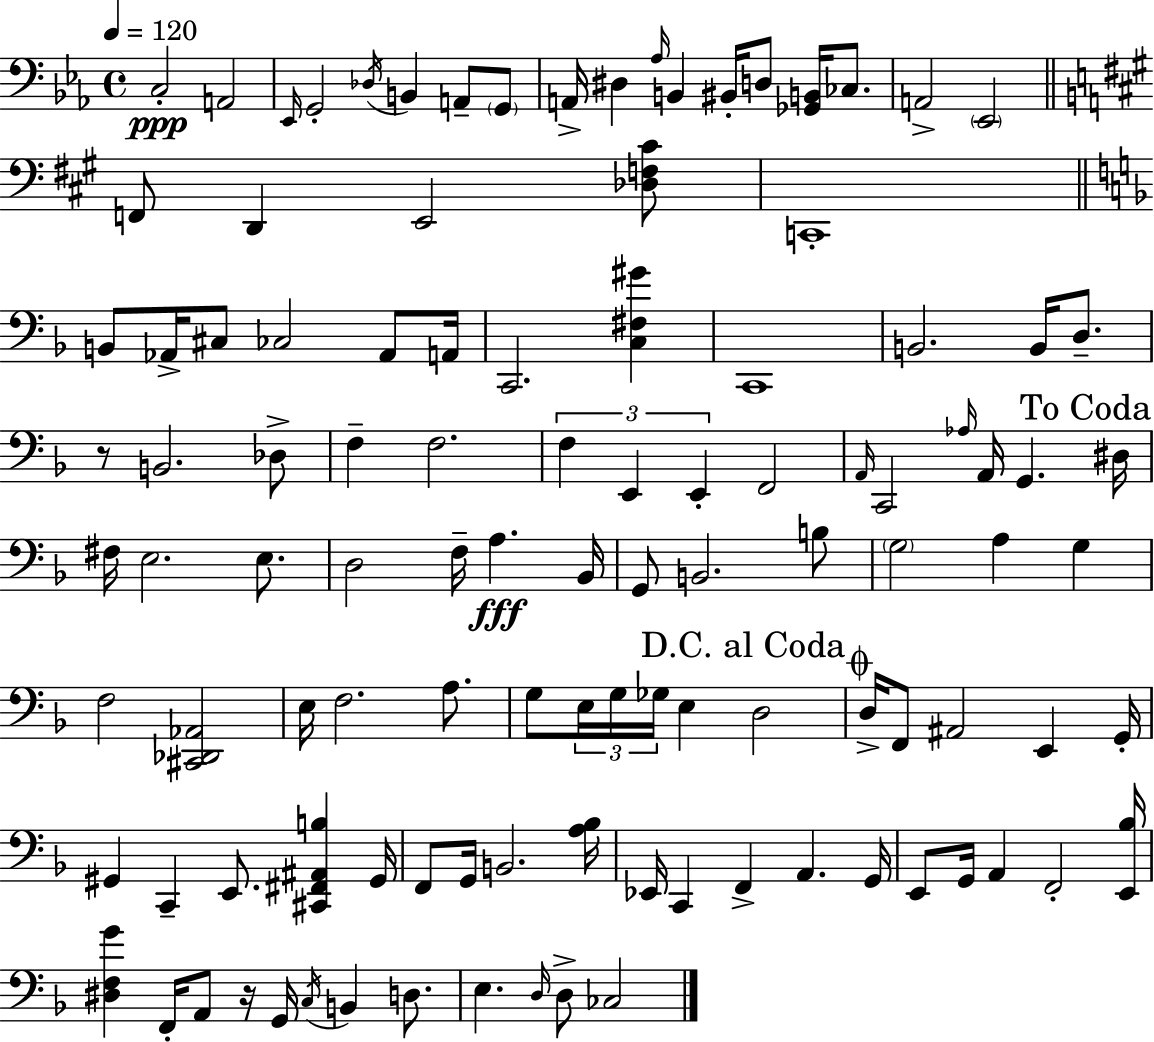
{
  \clef bass
  \time 4/4
  \defaultTimeSignature
  \key ees \major
  \tempo 4 = 120
  c2-.\ppp a,2 | \grace { ees,16 } g,2-. \acciaccatura { des16 } b,4 a,8-- \parenthesize g,8 | a,16-> dis4 \grace { aes16 } b,4 bis,16-. d8 <ges, b,>16 ces8. | a,2-> \parenthesize ees,2 | \break \bar "||" \break \key a \major f,8 d,4 e,2 <des f cis'>8 | c,1-. | \bar "||" \break \key f \major b,8 aes,16-> cis8 ces2 aes,8 a,16 | c,2. <c fis gis'>4 | c,1 | b,2. b,16 d8.-- | \break r8 b,2. des8-> | f4-- f2. | \tuplet 3/2 { f4 e,4 e,4-. } f,2 | \grace { a,16 } c,2 \grace { aes16 } a,16 g,4. dis16 | \break \once \override Score.RehearsalMark.break-visibility = #begin-of-line-invisible \once \override Score.RehearsalMark.self-alignment-X = #RIGHT \mark "To Coda" fis16 e2. e8. | d2 f16-- a4.\fff bes,16 | g,8 b,2. b8 | \parenthesize g2 a4 g4 | \break f2 <cis, des, aes,>2 | e16 f2. a8. | g8 \tuplet 3/2 { e16 g16 ges16 } e4 d2 | \once \override Score.RehearsalMark.break-visibility = #begin-of-line-invisible \once \override Score.RehearsalMark.self-alignment-X = #RIGHT \mark "D.C. al Coda" <>^\markup { \musicglyph "scripts.coda" } d16-> f,8 ais,2 e,4 g,16-. | \break gis,4 c,4-- e,8. <cis, fis, ais, b>4 gis,16 | f,8 g,16 b,2. <a bes>16 | ees,16 c,4 f,4-> a,4. g,16 | e,8 g,16 a,4 f,2-. <e, bes>16 | \break <dis f g'>4 f,16-. a,8 r16 g,16 \acciaccatura { c16 } b,4 d8. | e4. \grace { d16 } d8-> ces2 | \bar "|."
}